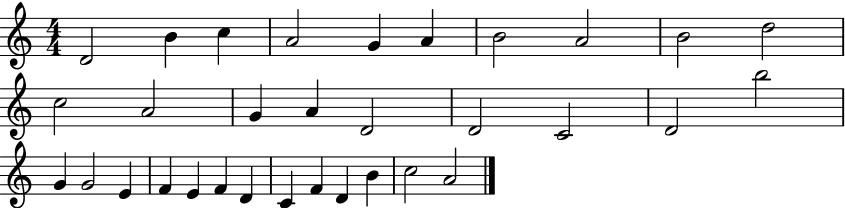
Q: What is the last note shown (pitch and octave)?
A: A4